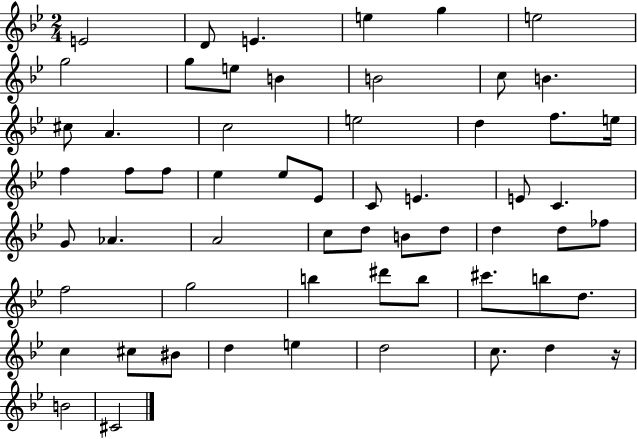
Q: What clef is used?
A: treble